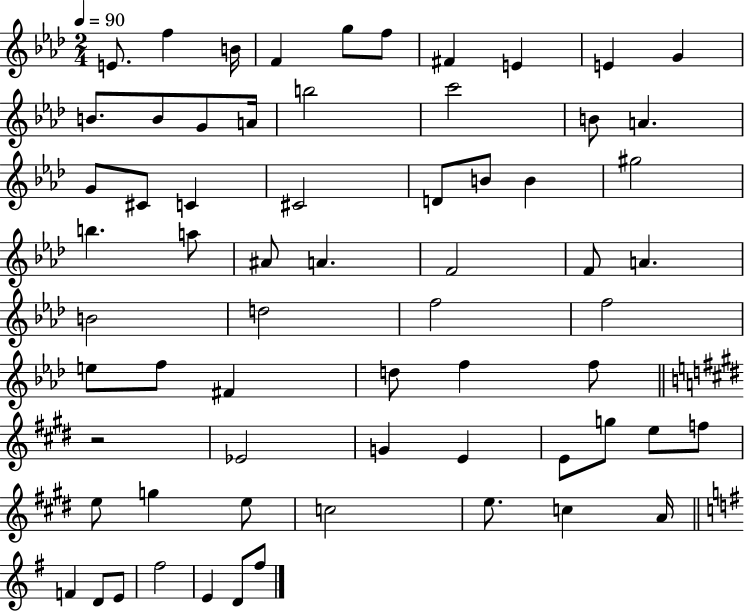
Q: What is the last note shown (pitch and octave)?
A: F#5